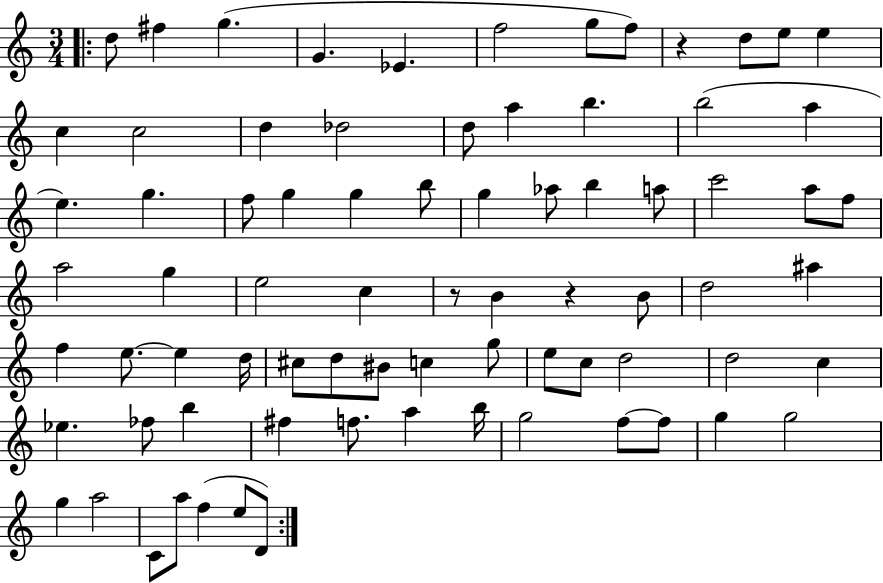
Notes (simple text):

D5/e F#5/q G5/q. G4/q. Eb4/q. F5/h G5/e F5/e R/q D5/e E5/e E5/q C5/q C5/h D5/q Db5/h D5/e A5/q B5/q. B5/h A5/q E5/q. G5/q. F5/e G5/q G5/q B5/e G5/q Ab5/e B5/q A5/e C6/h A5/e F5/e A5/h G5/q E5/h C5/q R/e B4/q R/q B4/e D5/h A#5/q F5/q E5/e. E5/q D5/s C#5/e D5/e B#4/e C5/q G5/e E5/e C5/e D5/h D5/h C5/q Eb5/q. Fb5/e B5/q F#5/q F5/e. A5/q B5/s G5/h F5/e F5/e G5/q G5/h G5/q A5/h C4/e A5/e F5/q E5/e D4/e